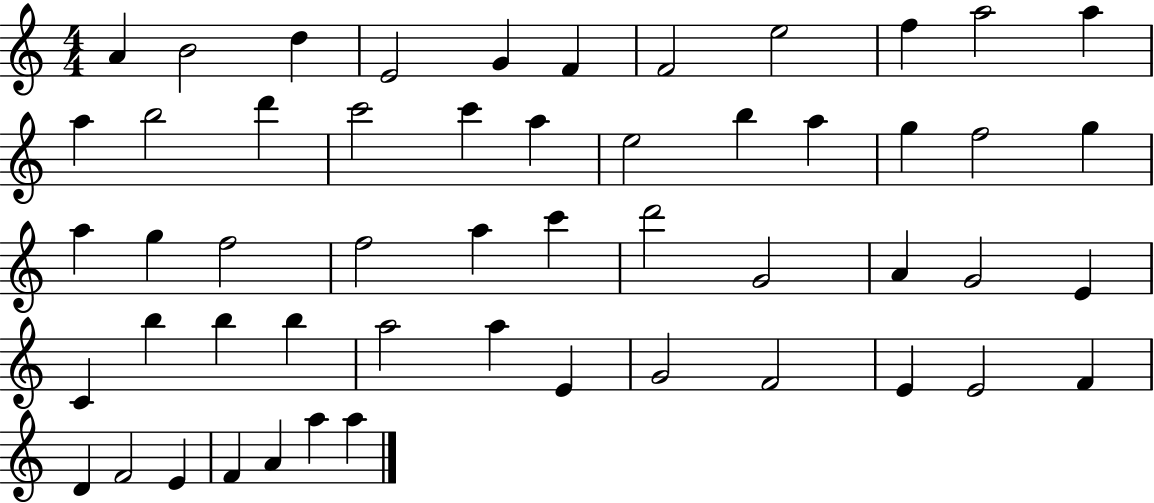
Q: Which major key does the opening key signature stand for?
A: C major